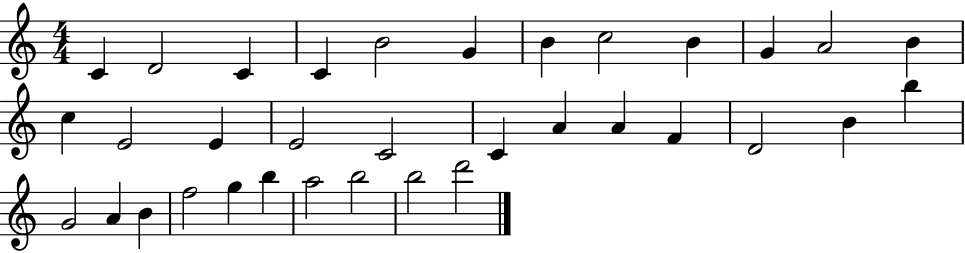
{
  \clef treble
  \numericTimeSignature
  \time 4/4
  \key c \major
  c'4 d'2 c'4 | c'4 b'2 g'4 | b'4 c''2 b'4 | g'4 a'2 b'4 | \break c''4 e'2 e'4 | e'2 c'2 | c'4 a'4 a'4 f'4 | d'2 b'4 b''4 | \break g'2 a'4 b'4 | f''2 g''4 b''4 | a''2 b''2 | b''2 d'''2 | \break \bar "|."
}